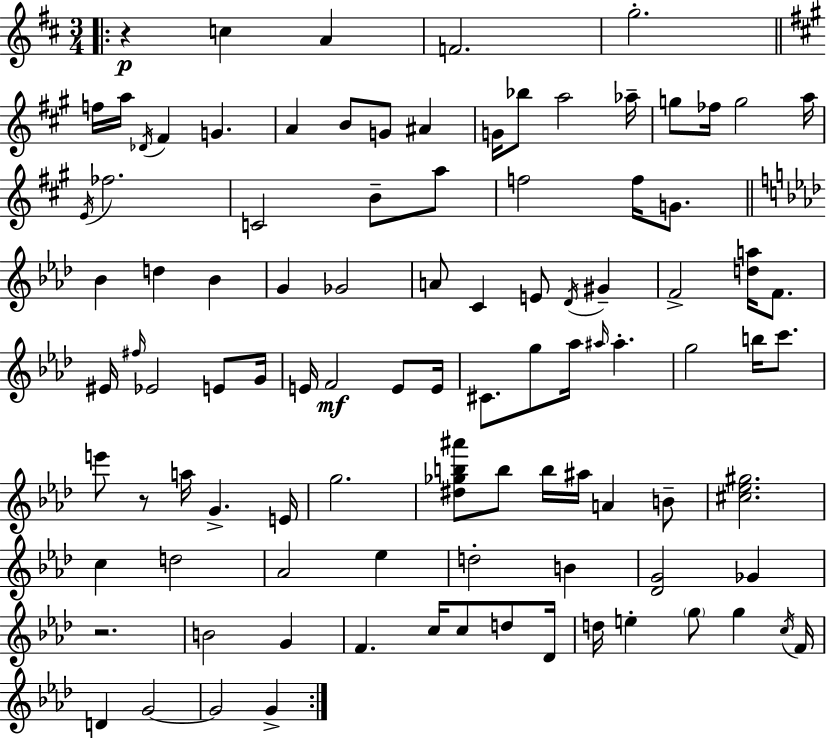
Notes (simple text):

R/q C5/q A4/q F4/h. G5/h. F5/s A5/s {Db4/s} F#4/q G4/q. A4/q B4/e G4/e A#4/q G4/s Bb5/e A5/h Ab5/s G5/e Fb5/s G5/h A5/s {E4/s} Fb5/h. C4/h B4/e A5/e F5/h F5/s G4/e. Bb4/q D5/q Bb4/q G4/q Gb4/h A4/e C4/q E4/e {Db4/s} G#4/q F4/h [D5,A5]/s F4/e. E#4/s {F#5/s} Eb4/h E4/e G4/s E4/s F4/h E4/e E4/s C#4/e. G5/e Ab5/s {A#5/s} A#5/q. G5/h B5/s C6/e. E6/e R/e A5/s G4/q. E4/s G5/h. [D#5,Gb5,B5,A#6]/e B5/e B5/s A#5/s A4/q B4/e [C#5,Eb5,G#5]/h. C5/q D5/h Ab4/h Eb5/q D5/h B4/q [Db4,G4]/h Gb4/q R/h. B4/h G4/q F4/q. C5/s C5/e D5/e Db4/s D5/s E5/q G5/e G5/q {C5/s} F4/s D4/q G4/h G4/h G4/q